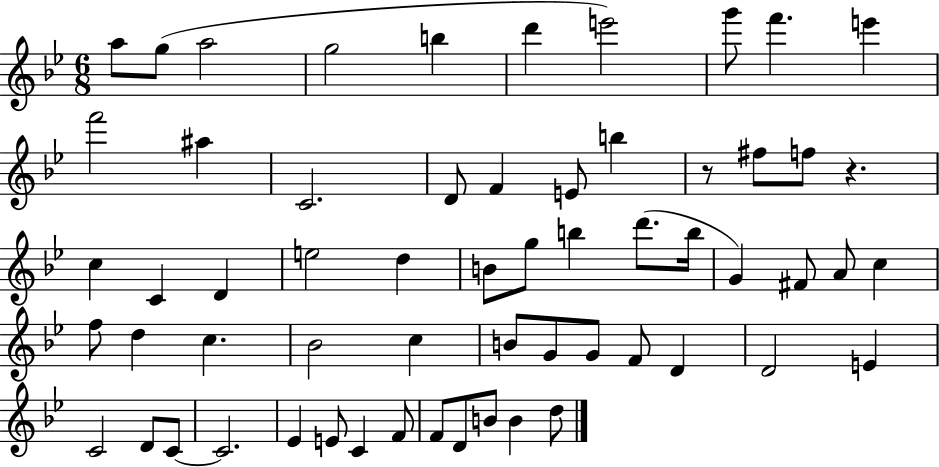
A5/e G5/e A5/h G5/h B5/q D6/q E6/h G6/e F6/q. E6/q F6/h A#5/q C4/h. D4/e F4/q E4/e B5/q R/e F#5/e F5/e R/q. C5/q C4/q D4/q E5/h D5/q B4/e G5/e B5/q D6/e. B5/s G4/q F#4/e A4/e C5/q F5/e D5/q C5/q. Bb4/h C5/q B4/e G4/e G4/e F4/e D4/q D4/h E4/q C4/h D4/e C4/e C4/h. Eb4/q E4/e C4/q F4/e F4/e D4/e B4/e B4/q D5/e